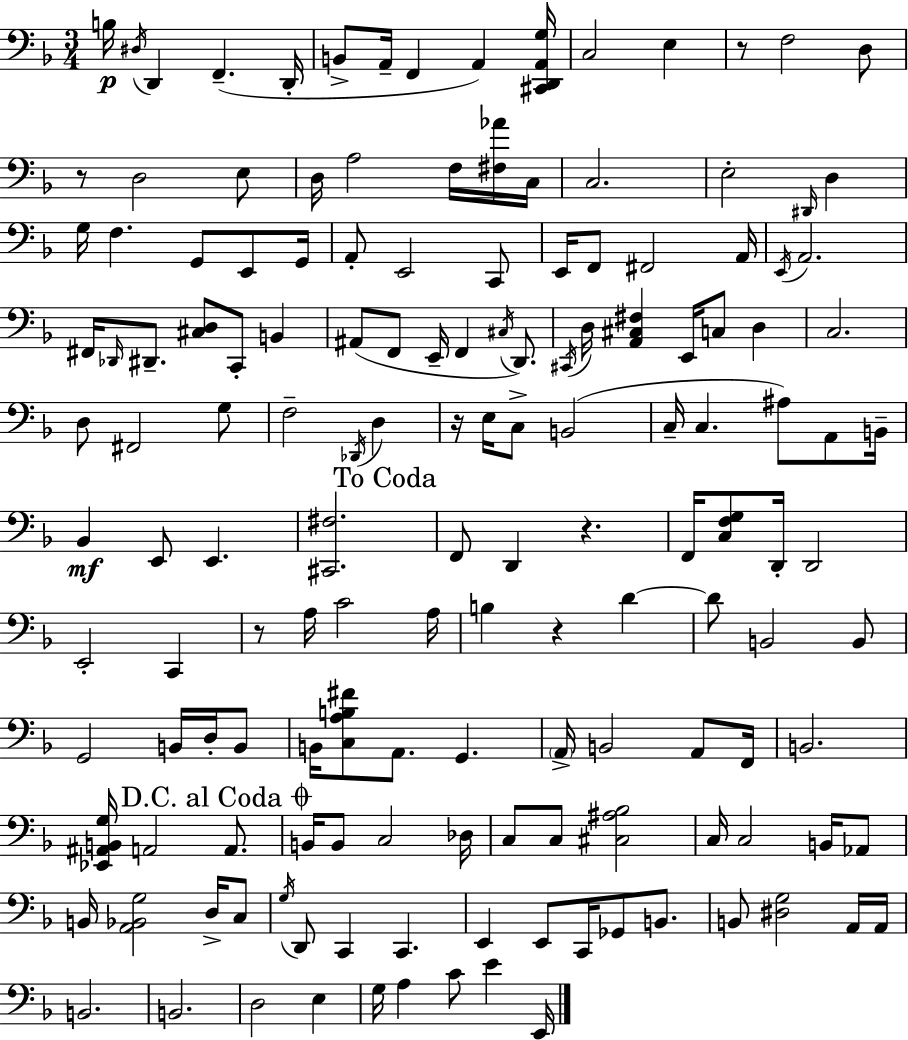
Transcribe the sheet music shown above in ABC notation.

X:1
T:
M:3/4
L:1/8
K:Dm clef=bass
!p!=B,/2 {/^D,/2} =D,,2 (!tenuto!F,,3 .=D,,/2 | !accent!=B,, !tenuto!A,,/2 F,,2 A,,2) [^C,,D,,A,,G,]/2 | C,4 E,2 | z F,4 D, |
z D,4 E, | D,/2 A,4 F,/2 [^F,_A]/2 C,/2 | C,6 | .E,4 {^D,,/2} =D,2 |
G,/2 F,3 G,, E,, G,,/2 | .A,, E,,4 C,, | E,,/2 F,, ^F,,4 A,,/2 | {/E,,/2} A,,6 |
^F,,/2 {_D,,/2} !tenuto!^D,,3/2 [^C,=D,] .=C,, =B,,2 | (^A,, F,, !tenuto!E,,/2 F,,2 {/^C,/2} D,,3/2) | {/^C,,/2} D,/2 [A,,^C,^F,]2 E,,/2 =C, D,2 | C,6 |
D, ^F,,4 G, | !tenuto!F,4 {/_D,,/2} =D,2 | z/2 E,/2 !accent!C, (=B,,4 | !tenuto!C,/2 C,3 ^A,) =A,, !tenuto!=B,,/2 |
!mf!B,,2 E,, E,,3 | [^C,,^F,]6 "^To Coda"| F,, D,,2 z3 | F,,/2 [C,F,G,] .D,,/2 D,,4 |
.E,,4 C,,2 | z A,/2 C4 A,/2 | =B,2 z2 D2- | D =B,,4 =B,, |
G,,4 =B,,/2 .D,/2 =B,, | =B,,/2 [C,A,=B,^F] A,,3/2 G,,3 | !accent!A,,/2 =B,,4 A,, F,,/2 | =B,,6 |
[_E,,^A,,=B,,G,]/2 =A,,4 =A,,3/2 "^D.C. al Coda"| !coda!=B,,/2 =B,, C,4 _D,/2 | C, C, [^C,^A,B,]4 | C,/2 C,4 =B,,/2 _A,, |
=B,,/2 [A,,_B,,G,]4 !accent!D,/2 C, | {/G,/2} D,, C,,2 C,,3 | E,,2 E,, C,,/2 _G,, =B,,3/2 | =B,, [^D,G,]4 A,,/2 A,,/2 |
=B,,6 | =B,,6 | D,4 E,2 | G,/2 A,2 C E2 E,,/2 |]